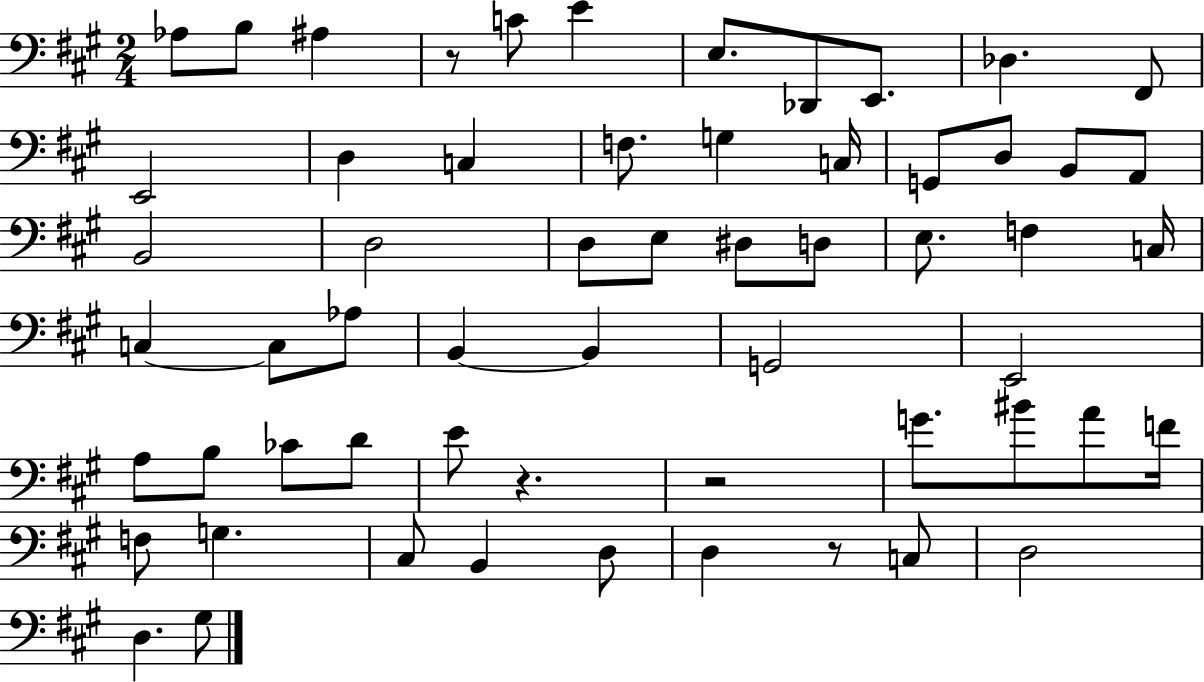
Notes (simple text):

Ab3/e B3/e A#3/q R/e C4/e E4/q E3/e. Db2/e E2/e. Db3/q. F#2/e E2/h D3/q C3/q F3/e. G3/q C3/s G2/e D3/e B2/e A2/e B2/h D3/h D3/e E3/e D#3/e D3/e E3/e. F3/q C3/s C3/q C3/e Ab3/e B2/q B2/q G2/h E2/h A3/e B3/e Cb4/e D4/e E4/e R/q. R/h G4/e. B#4/e A4/e F4/s F3/e G3/q. C#3/e B2/q D3/e D3/q R/e C3/e D3/h D3/q. G#3/e